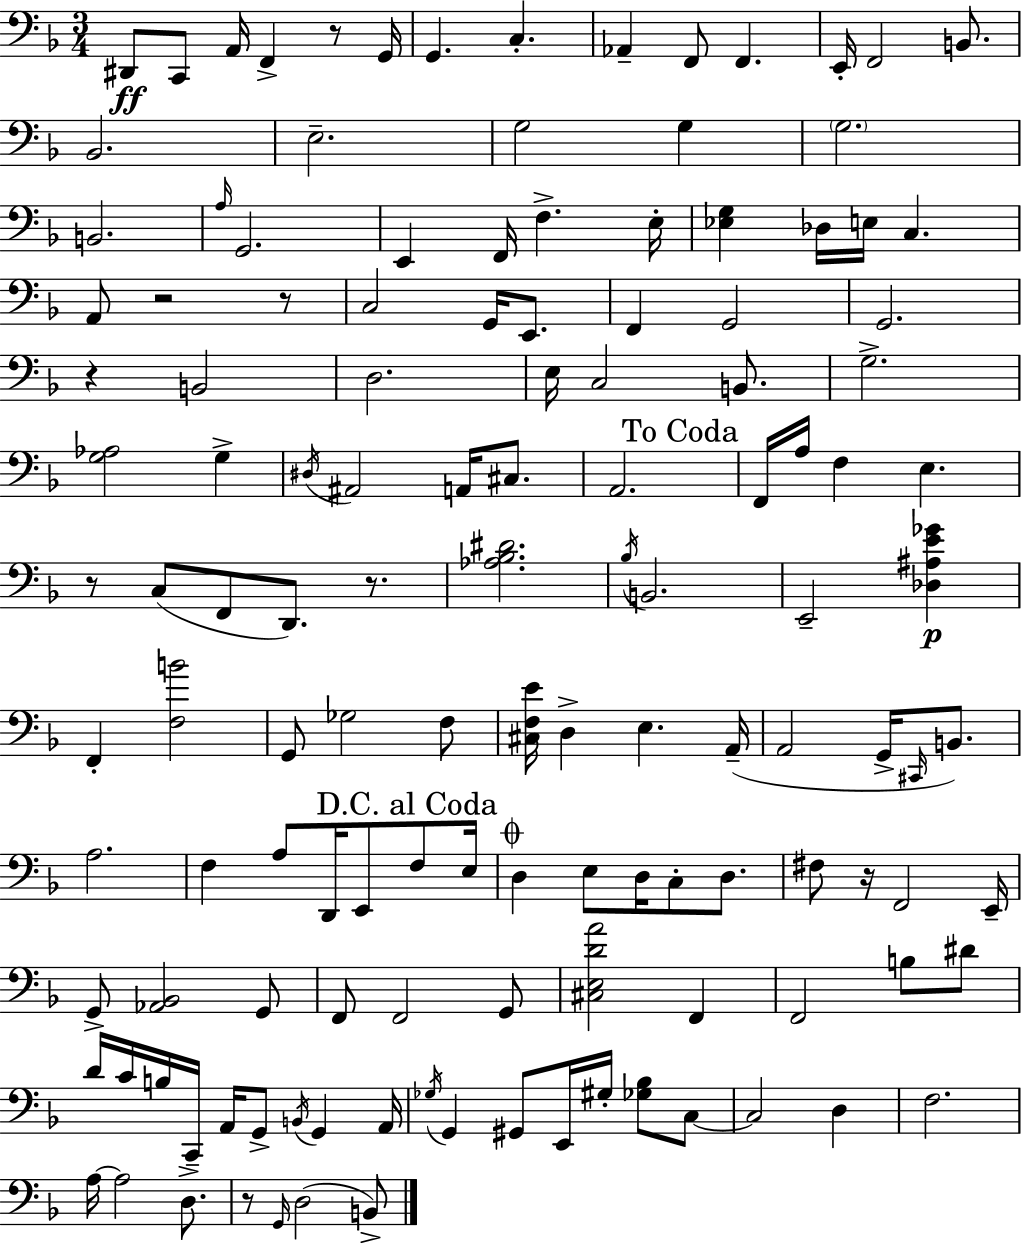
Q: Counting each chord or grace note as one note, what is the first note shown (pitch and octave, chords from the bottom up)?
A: D#2